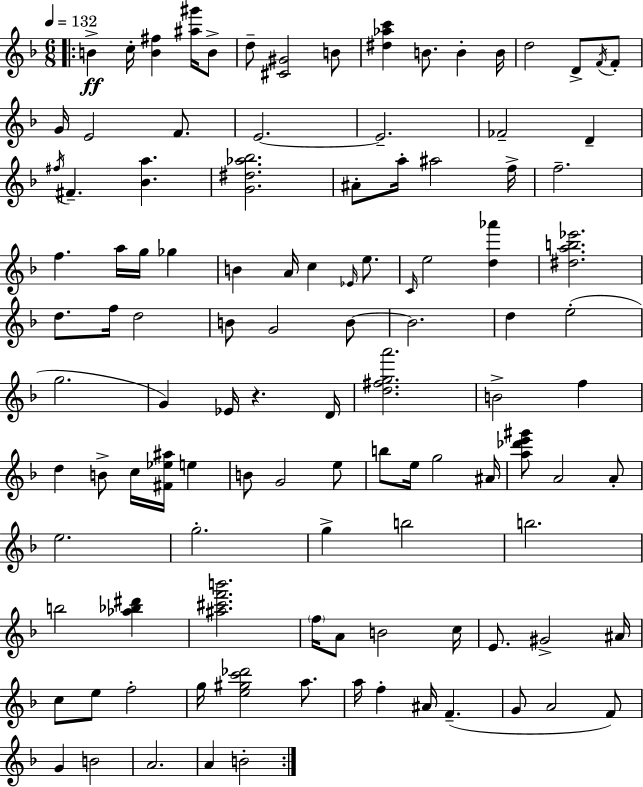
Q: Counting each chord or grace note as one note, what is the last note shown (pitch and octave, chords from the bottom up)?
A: B4